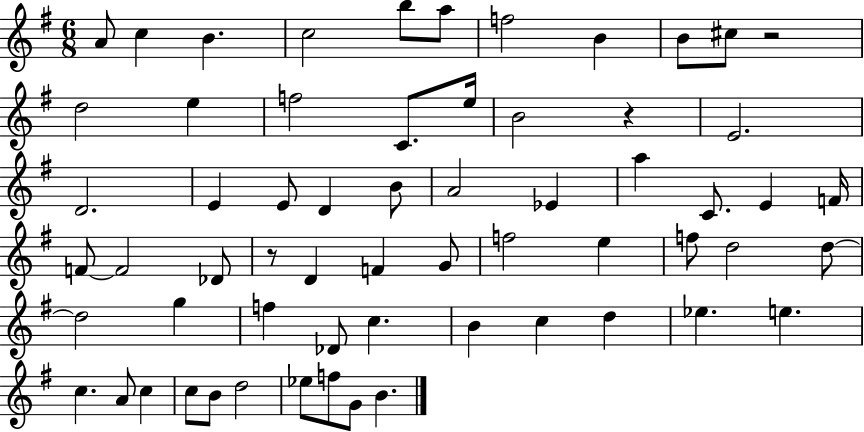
A4/e C5/q B4/q. C5/h B5/e A5/e F5/h B4/q B4/e C#5/e R/h D5/h E5/q F5/h C4/e. E5/s B4/h R/q E4/h. D4/h. E4/q E4/e D4/q B4/e A4/h Eb4/q A5/q C4/e. E4/q F4/s F4/e F4/h Db4/e R/e D4/q F4/q G4/e F5/h E5/q F5/e D5/h D5/e D5/h G5/q F5/q Db4/e C5/q. B4/q C5/q D5/q Eb5/q. E5/q. C5/q. A4/e C5/q C5/e B4/e D5/h Eb5/e F5/e G4/e B4/q.